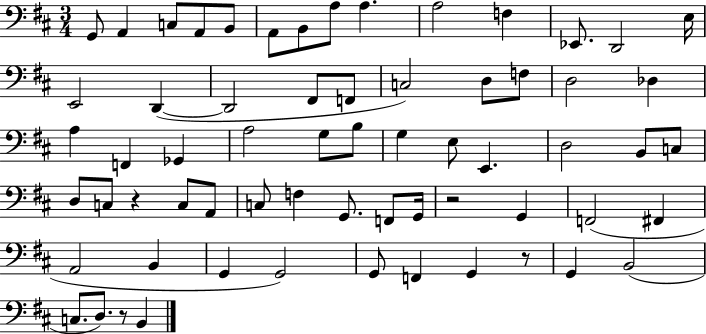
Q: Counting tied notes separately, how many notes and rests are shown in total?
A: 64